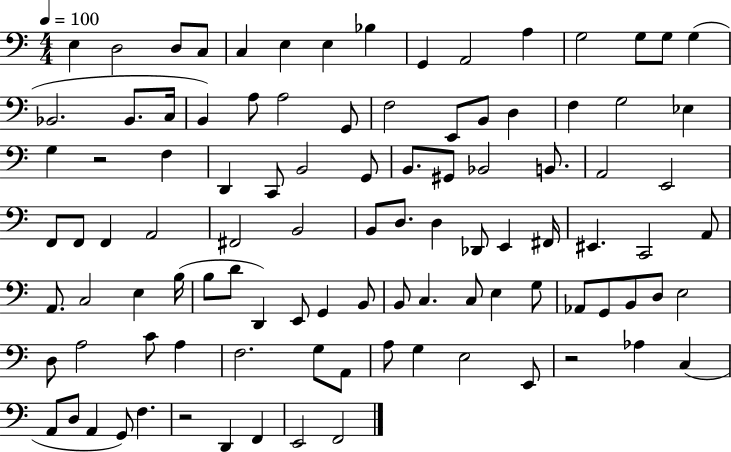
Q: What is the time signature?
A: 4/4